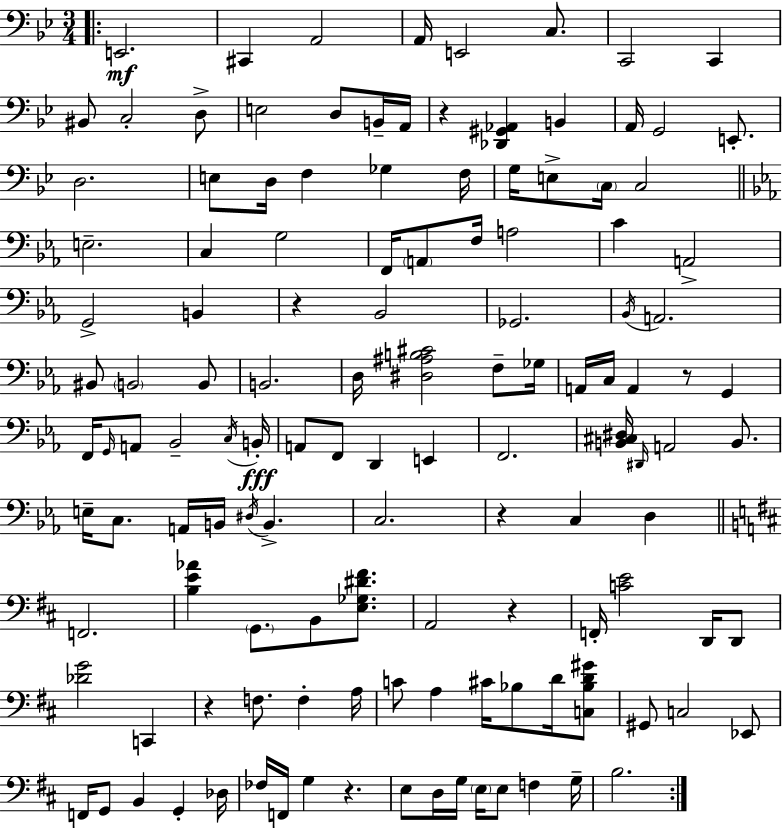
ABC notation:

X:1
T:
M:3/4
L:1/8
K:Gm clef=bass
|: !mf!=E,,6 | ^C,,2 A,,4 | A,,/2 =E,,4 C,3/2 | C,,4 C,,2 |
^B,, .C,4 !accent!D, | =E,4 D, !tenuto!=B,,/2 A,,/2 | z2 [_D,,^G,,_A,,]2 =B,,2 | A,,/2 G,,4 .=E,,3/2 |
D,6 | =E, D,/2 F,2 _G,2 F,/2 | G,/2 !accent!=E, C,/2 C,4 ||
K:Cm clef=bass
!tenuto!=E,6 | C,2 G,4 | F,,/2 =A,, F,/2 =A,4 | C2 !accent!=A,,4 |
!accent!G,,4 =B,,2 | z2 B,,4 | _G,,6 | {/B,,/2} =A,,6 |
^B,, =B,,4 =B,, | =B,,6 | D,/2 [^D,^A,=B,^C]4 !tenuto!F, _G,/2 | =A,,/2 C,/2 =A,,2 z G,,2 |
F,,/2 {G,,/2} =A,, !tenuto!B,,4 {/C,/2} !fff!.=B,,/2 | =A,, F,, D,,2 =E,,2 | F,,6 | [=B,,^C,^D,]/2 {^D,,/2} =A,,4 =B,,3/2 |
!tenuto!=E,/2 C,3/2 =A,,/2 =B,,/2 {/^D,/2} !accent!=B,,3 | C,6 | z2 C,2 D,2 ||
K:Bm clef=bass
=F,,6 | [B,E_A]2 G,,3/2 B,, [E,_G,^DF]3/2 | A,,4 z2 | .=F,,/2 [=CE]4 D,,/2 D,, |
[_DG]4 =C,,2 | z2 =F,3/2 .=F,2 A,/2 | =C A,2 ^C/2 _B, D/2 [=C,_B,D^G] | ^G,, =C,4 _E,, |
=F,,/2 G,, B,,2 .G,,2 _D,/2 | _F,/2 =F,,/2 G,2 z3 | E, D,/2 G,/2 E,/2 E, =F,2 !tenuto!G,/2 | B,6 :|